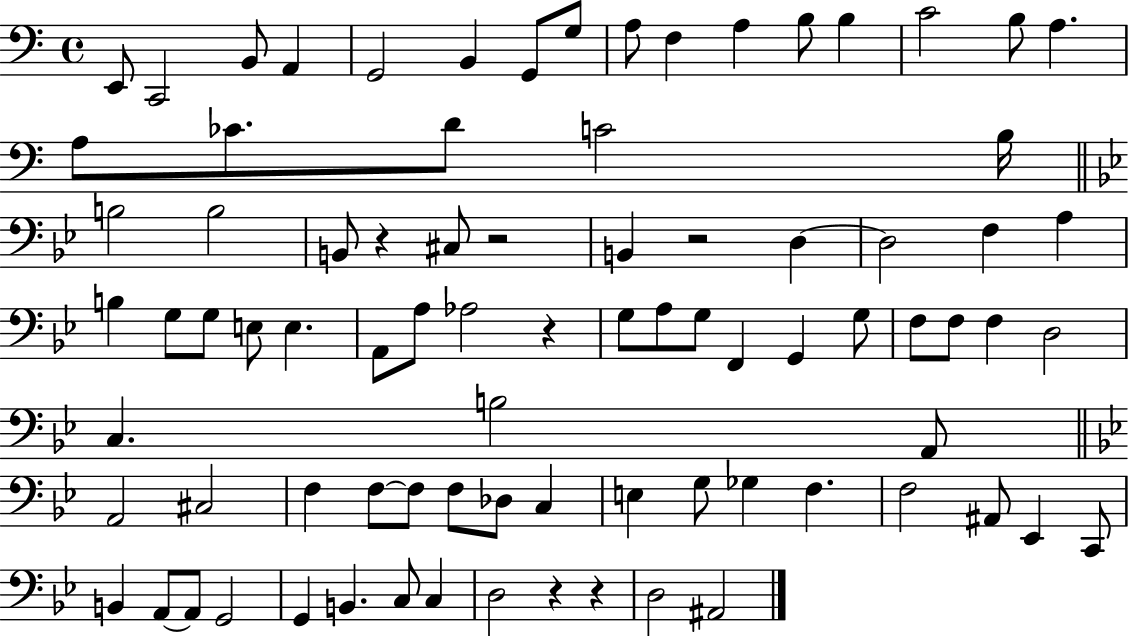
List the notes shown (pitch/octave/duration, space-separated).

E2/e C2/h B2/e A2/q G2/h B2/q G2/e G3/e A3/e F3/q A3/q B3/e B3/q C4/h B3/e A3/q. A3/e Cb4/e. D4/e C4/h B3/s B3/h B3/h B2/e R/q C#3/e R/h B2/q R/h D3/q D3/h F3/q A3/q B3/q G3/e G3/e E3/e E3/q. A2/e A3/e Ab3/h R/q G3/e A3/e G3/e F2/q G2/q G3/e F3/e F3/e F3/q D3/h C3/q. B3/h A2/e A2/h C#3/h F3/q F3/e F3/e F3/e Db3/e C3/q E3/q G3/e Gb3/q F3/q. F3/h A#2/e Eb2/q C2/e B2/q A2/e A2/e G2/h G2/q B2/q. C3/e C3/q D3/h R/q R/q D3/h A#2/h